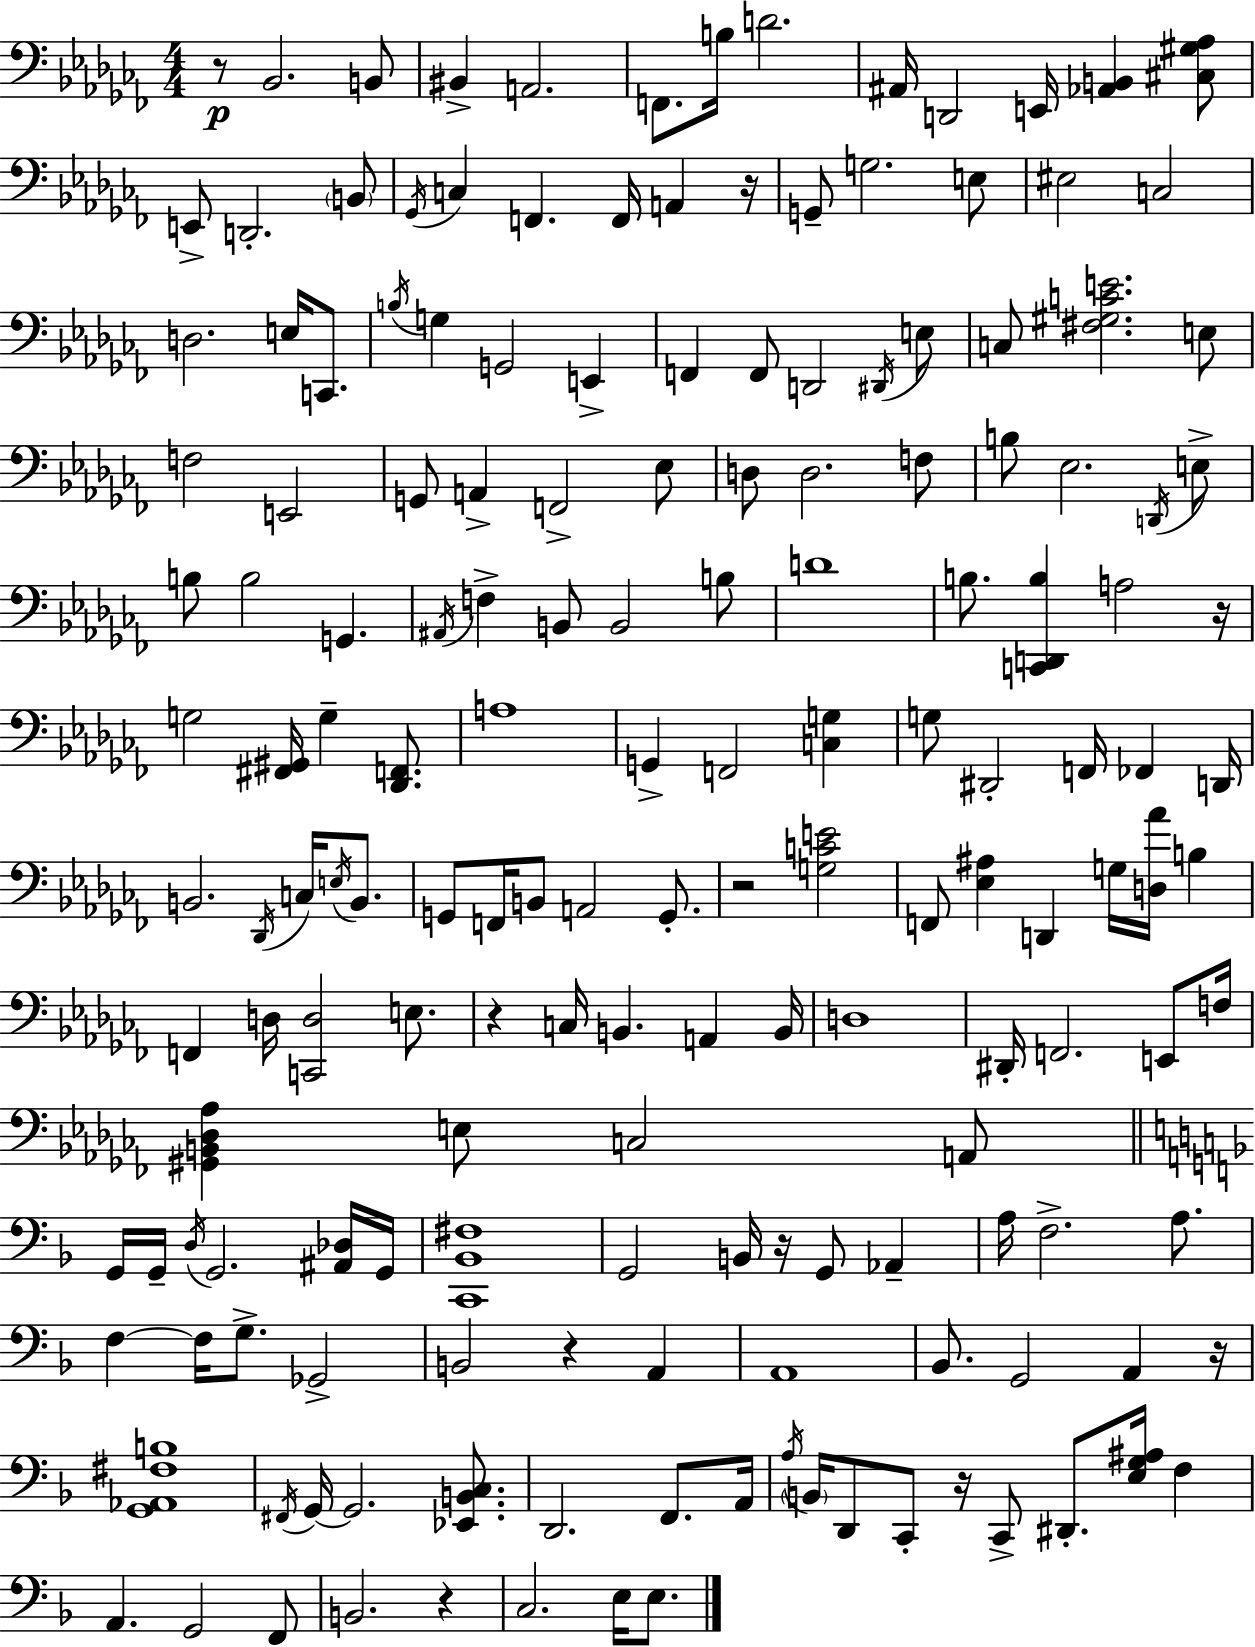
X:1
T:
M:4/4
L:1/8
K:Abm clef=bass
!p!z B,,6 =B,, | !accent!^B,,2 =A,,6 | =F,,3/2 =B,/2 =D6 | ^A,,/2 =D,,4 =E,,/2 [_A,,=B,,]2 [^C,^G,_A,] |
!accent!=E,, .=D,,6 =B,, | {/G,,/2} =C,2 =F,,3 =F,,/2 =A,,2 z/2 | !tenuto!=G,, =G,6 =E, | ^E,4 =C,4 |
=D,6 =E,/2 =C,,3/2 | {/=B,/2} =G,2 =G,,4 !accent!=E,,2 | =F,,2 =F,, =D,,4 {/^D,,/2} =E, | =C, [^F,^G,=C=E]6 =E, |
=F,4 =E,,4 | =G,, !accent!=A,,2 !accent!=F,,4 E, | =D, =D,6 =F, | =B, E,6 {/=D,,/2} !accent!=E, |
=B, =B,4 =G,,3 | {/^A,,/2} !accent!=F,2 =B,, =B,,4 =B, | =D8 | =B,3/2 [=C,,=D,,=B,]2 =A,4 z/2 |
=G,4 [^F,,^G,,]/2 !tenuto!=G,2 [D,,=F,,]3/2 | =A,8 | !accent!=G,,2 =F,,4 [=C,=G,]2 | =G, .^D,,4 =F,,/2 _F,,2 =D,,/2 |
=B,,6 {/D,,/2} =C,/2 {/=E,/2} =B,,3/2 | =G,, =F,,/2 =B,, =A,,4 .=G,,3/2 | z4 [=G,=C=E]4 | =F,, [E,^A,]2 =D,,2 =G,/2 [=D,_A]/2 =B,2 |
=F,,2 =D,/2 [=C,,=D,]4 =E,3/2 | z2 =C,/2 =B,,3 =A,,2 =B,,/2 | =D,8 | .^D,,/2 =F,,6 =E,, =F,/2 |
[^G,,=B,,D,A,]2 =E, =C,4 =A,, ||
K:F clef=bass
G,,/2 !tenuto!G,,/2 {/D,/2} G,,6 [^A,,_D,]/2 G,,/2 | [C,,B,,^F,]8 | G,,4 =B,,/2 z/2 G,, !tenuto!_A,,2 | A,/2 !accent!F,6 A,3/2 |
F,2- F,/2 !accent!G,3/2 !accent!_G,,4 | =B,,4 z2 A,,2 | A,,8 | B,,3/2 G,,4 A,,2 z/2 |
[G,,_A,,^F,=B,]8 | {/^F,,/2} G,,/2- G,,6 [_E,,=B,,C,]3/2 | D,,6 F,,3/2 A,,/2 | {/A,/2} =B,,/2 D,, .C,, z/2 !accent!C,, .^D,,3/2 [E,G,^A,]/2 F,2 |
A,,3 G,,4 F,, | =B,,6 z2 | C,6 E,/2 E,3/2 |]